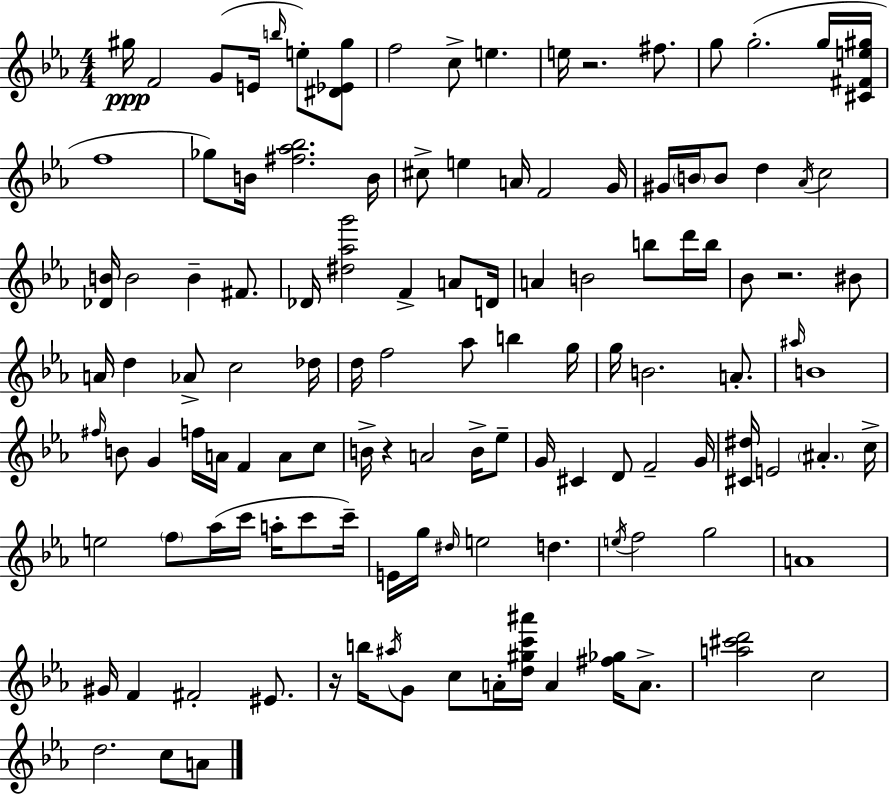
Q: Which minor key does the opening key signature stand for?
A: C minor